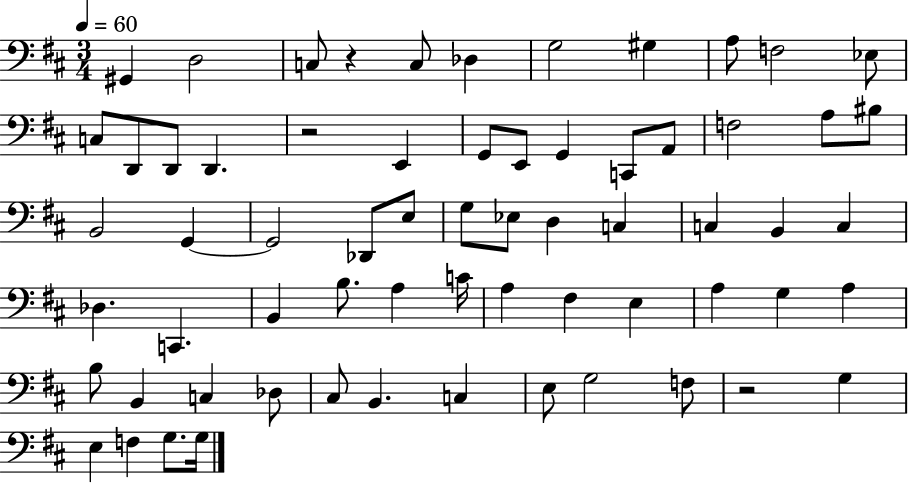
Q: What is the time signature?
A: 3/4